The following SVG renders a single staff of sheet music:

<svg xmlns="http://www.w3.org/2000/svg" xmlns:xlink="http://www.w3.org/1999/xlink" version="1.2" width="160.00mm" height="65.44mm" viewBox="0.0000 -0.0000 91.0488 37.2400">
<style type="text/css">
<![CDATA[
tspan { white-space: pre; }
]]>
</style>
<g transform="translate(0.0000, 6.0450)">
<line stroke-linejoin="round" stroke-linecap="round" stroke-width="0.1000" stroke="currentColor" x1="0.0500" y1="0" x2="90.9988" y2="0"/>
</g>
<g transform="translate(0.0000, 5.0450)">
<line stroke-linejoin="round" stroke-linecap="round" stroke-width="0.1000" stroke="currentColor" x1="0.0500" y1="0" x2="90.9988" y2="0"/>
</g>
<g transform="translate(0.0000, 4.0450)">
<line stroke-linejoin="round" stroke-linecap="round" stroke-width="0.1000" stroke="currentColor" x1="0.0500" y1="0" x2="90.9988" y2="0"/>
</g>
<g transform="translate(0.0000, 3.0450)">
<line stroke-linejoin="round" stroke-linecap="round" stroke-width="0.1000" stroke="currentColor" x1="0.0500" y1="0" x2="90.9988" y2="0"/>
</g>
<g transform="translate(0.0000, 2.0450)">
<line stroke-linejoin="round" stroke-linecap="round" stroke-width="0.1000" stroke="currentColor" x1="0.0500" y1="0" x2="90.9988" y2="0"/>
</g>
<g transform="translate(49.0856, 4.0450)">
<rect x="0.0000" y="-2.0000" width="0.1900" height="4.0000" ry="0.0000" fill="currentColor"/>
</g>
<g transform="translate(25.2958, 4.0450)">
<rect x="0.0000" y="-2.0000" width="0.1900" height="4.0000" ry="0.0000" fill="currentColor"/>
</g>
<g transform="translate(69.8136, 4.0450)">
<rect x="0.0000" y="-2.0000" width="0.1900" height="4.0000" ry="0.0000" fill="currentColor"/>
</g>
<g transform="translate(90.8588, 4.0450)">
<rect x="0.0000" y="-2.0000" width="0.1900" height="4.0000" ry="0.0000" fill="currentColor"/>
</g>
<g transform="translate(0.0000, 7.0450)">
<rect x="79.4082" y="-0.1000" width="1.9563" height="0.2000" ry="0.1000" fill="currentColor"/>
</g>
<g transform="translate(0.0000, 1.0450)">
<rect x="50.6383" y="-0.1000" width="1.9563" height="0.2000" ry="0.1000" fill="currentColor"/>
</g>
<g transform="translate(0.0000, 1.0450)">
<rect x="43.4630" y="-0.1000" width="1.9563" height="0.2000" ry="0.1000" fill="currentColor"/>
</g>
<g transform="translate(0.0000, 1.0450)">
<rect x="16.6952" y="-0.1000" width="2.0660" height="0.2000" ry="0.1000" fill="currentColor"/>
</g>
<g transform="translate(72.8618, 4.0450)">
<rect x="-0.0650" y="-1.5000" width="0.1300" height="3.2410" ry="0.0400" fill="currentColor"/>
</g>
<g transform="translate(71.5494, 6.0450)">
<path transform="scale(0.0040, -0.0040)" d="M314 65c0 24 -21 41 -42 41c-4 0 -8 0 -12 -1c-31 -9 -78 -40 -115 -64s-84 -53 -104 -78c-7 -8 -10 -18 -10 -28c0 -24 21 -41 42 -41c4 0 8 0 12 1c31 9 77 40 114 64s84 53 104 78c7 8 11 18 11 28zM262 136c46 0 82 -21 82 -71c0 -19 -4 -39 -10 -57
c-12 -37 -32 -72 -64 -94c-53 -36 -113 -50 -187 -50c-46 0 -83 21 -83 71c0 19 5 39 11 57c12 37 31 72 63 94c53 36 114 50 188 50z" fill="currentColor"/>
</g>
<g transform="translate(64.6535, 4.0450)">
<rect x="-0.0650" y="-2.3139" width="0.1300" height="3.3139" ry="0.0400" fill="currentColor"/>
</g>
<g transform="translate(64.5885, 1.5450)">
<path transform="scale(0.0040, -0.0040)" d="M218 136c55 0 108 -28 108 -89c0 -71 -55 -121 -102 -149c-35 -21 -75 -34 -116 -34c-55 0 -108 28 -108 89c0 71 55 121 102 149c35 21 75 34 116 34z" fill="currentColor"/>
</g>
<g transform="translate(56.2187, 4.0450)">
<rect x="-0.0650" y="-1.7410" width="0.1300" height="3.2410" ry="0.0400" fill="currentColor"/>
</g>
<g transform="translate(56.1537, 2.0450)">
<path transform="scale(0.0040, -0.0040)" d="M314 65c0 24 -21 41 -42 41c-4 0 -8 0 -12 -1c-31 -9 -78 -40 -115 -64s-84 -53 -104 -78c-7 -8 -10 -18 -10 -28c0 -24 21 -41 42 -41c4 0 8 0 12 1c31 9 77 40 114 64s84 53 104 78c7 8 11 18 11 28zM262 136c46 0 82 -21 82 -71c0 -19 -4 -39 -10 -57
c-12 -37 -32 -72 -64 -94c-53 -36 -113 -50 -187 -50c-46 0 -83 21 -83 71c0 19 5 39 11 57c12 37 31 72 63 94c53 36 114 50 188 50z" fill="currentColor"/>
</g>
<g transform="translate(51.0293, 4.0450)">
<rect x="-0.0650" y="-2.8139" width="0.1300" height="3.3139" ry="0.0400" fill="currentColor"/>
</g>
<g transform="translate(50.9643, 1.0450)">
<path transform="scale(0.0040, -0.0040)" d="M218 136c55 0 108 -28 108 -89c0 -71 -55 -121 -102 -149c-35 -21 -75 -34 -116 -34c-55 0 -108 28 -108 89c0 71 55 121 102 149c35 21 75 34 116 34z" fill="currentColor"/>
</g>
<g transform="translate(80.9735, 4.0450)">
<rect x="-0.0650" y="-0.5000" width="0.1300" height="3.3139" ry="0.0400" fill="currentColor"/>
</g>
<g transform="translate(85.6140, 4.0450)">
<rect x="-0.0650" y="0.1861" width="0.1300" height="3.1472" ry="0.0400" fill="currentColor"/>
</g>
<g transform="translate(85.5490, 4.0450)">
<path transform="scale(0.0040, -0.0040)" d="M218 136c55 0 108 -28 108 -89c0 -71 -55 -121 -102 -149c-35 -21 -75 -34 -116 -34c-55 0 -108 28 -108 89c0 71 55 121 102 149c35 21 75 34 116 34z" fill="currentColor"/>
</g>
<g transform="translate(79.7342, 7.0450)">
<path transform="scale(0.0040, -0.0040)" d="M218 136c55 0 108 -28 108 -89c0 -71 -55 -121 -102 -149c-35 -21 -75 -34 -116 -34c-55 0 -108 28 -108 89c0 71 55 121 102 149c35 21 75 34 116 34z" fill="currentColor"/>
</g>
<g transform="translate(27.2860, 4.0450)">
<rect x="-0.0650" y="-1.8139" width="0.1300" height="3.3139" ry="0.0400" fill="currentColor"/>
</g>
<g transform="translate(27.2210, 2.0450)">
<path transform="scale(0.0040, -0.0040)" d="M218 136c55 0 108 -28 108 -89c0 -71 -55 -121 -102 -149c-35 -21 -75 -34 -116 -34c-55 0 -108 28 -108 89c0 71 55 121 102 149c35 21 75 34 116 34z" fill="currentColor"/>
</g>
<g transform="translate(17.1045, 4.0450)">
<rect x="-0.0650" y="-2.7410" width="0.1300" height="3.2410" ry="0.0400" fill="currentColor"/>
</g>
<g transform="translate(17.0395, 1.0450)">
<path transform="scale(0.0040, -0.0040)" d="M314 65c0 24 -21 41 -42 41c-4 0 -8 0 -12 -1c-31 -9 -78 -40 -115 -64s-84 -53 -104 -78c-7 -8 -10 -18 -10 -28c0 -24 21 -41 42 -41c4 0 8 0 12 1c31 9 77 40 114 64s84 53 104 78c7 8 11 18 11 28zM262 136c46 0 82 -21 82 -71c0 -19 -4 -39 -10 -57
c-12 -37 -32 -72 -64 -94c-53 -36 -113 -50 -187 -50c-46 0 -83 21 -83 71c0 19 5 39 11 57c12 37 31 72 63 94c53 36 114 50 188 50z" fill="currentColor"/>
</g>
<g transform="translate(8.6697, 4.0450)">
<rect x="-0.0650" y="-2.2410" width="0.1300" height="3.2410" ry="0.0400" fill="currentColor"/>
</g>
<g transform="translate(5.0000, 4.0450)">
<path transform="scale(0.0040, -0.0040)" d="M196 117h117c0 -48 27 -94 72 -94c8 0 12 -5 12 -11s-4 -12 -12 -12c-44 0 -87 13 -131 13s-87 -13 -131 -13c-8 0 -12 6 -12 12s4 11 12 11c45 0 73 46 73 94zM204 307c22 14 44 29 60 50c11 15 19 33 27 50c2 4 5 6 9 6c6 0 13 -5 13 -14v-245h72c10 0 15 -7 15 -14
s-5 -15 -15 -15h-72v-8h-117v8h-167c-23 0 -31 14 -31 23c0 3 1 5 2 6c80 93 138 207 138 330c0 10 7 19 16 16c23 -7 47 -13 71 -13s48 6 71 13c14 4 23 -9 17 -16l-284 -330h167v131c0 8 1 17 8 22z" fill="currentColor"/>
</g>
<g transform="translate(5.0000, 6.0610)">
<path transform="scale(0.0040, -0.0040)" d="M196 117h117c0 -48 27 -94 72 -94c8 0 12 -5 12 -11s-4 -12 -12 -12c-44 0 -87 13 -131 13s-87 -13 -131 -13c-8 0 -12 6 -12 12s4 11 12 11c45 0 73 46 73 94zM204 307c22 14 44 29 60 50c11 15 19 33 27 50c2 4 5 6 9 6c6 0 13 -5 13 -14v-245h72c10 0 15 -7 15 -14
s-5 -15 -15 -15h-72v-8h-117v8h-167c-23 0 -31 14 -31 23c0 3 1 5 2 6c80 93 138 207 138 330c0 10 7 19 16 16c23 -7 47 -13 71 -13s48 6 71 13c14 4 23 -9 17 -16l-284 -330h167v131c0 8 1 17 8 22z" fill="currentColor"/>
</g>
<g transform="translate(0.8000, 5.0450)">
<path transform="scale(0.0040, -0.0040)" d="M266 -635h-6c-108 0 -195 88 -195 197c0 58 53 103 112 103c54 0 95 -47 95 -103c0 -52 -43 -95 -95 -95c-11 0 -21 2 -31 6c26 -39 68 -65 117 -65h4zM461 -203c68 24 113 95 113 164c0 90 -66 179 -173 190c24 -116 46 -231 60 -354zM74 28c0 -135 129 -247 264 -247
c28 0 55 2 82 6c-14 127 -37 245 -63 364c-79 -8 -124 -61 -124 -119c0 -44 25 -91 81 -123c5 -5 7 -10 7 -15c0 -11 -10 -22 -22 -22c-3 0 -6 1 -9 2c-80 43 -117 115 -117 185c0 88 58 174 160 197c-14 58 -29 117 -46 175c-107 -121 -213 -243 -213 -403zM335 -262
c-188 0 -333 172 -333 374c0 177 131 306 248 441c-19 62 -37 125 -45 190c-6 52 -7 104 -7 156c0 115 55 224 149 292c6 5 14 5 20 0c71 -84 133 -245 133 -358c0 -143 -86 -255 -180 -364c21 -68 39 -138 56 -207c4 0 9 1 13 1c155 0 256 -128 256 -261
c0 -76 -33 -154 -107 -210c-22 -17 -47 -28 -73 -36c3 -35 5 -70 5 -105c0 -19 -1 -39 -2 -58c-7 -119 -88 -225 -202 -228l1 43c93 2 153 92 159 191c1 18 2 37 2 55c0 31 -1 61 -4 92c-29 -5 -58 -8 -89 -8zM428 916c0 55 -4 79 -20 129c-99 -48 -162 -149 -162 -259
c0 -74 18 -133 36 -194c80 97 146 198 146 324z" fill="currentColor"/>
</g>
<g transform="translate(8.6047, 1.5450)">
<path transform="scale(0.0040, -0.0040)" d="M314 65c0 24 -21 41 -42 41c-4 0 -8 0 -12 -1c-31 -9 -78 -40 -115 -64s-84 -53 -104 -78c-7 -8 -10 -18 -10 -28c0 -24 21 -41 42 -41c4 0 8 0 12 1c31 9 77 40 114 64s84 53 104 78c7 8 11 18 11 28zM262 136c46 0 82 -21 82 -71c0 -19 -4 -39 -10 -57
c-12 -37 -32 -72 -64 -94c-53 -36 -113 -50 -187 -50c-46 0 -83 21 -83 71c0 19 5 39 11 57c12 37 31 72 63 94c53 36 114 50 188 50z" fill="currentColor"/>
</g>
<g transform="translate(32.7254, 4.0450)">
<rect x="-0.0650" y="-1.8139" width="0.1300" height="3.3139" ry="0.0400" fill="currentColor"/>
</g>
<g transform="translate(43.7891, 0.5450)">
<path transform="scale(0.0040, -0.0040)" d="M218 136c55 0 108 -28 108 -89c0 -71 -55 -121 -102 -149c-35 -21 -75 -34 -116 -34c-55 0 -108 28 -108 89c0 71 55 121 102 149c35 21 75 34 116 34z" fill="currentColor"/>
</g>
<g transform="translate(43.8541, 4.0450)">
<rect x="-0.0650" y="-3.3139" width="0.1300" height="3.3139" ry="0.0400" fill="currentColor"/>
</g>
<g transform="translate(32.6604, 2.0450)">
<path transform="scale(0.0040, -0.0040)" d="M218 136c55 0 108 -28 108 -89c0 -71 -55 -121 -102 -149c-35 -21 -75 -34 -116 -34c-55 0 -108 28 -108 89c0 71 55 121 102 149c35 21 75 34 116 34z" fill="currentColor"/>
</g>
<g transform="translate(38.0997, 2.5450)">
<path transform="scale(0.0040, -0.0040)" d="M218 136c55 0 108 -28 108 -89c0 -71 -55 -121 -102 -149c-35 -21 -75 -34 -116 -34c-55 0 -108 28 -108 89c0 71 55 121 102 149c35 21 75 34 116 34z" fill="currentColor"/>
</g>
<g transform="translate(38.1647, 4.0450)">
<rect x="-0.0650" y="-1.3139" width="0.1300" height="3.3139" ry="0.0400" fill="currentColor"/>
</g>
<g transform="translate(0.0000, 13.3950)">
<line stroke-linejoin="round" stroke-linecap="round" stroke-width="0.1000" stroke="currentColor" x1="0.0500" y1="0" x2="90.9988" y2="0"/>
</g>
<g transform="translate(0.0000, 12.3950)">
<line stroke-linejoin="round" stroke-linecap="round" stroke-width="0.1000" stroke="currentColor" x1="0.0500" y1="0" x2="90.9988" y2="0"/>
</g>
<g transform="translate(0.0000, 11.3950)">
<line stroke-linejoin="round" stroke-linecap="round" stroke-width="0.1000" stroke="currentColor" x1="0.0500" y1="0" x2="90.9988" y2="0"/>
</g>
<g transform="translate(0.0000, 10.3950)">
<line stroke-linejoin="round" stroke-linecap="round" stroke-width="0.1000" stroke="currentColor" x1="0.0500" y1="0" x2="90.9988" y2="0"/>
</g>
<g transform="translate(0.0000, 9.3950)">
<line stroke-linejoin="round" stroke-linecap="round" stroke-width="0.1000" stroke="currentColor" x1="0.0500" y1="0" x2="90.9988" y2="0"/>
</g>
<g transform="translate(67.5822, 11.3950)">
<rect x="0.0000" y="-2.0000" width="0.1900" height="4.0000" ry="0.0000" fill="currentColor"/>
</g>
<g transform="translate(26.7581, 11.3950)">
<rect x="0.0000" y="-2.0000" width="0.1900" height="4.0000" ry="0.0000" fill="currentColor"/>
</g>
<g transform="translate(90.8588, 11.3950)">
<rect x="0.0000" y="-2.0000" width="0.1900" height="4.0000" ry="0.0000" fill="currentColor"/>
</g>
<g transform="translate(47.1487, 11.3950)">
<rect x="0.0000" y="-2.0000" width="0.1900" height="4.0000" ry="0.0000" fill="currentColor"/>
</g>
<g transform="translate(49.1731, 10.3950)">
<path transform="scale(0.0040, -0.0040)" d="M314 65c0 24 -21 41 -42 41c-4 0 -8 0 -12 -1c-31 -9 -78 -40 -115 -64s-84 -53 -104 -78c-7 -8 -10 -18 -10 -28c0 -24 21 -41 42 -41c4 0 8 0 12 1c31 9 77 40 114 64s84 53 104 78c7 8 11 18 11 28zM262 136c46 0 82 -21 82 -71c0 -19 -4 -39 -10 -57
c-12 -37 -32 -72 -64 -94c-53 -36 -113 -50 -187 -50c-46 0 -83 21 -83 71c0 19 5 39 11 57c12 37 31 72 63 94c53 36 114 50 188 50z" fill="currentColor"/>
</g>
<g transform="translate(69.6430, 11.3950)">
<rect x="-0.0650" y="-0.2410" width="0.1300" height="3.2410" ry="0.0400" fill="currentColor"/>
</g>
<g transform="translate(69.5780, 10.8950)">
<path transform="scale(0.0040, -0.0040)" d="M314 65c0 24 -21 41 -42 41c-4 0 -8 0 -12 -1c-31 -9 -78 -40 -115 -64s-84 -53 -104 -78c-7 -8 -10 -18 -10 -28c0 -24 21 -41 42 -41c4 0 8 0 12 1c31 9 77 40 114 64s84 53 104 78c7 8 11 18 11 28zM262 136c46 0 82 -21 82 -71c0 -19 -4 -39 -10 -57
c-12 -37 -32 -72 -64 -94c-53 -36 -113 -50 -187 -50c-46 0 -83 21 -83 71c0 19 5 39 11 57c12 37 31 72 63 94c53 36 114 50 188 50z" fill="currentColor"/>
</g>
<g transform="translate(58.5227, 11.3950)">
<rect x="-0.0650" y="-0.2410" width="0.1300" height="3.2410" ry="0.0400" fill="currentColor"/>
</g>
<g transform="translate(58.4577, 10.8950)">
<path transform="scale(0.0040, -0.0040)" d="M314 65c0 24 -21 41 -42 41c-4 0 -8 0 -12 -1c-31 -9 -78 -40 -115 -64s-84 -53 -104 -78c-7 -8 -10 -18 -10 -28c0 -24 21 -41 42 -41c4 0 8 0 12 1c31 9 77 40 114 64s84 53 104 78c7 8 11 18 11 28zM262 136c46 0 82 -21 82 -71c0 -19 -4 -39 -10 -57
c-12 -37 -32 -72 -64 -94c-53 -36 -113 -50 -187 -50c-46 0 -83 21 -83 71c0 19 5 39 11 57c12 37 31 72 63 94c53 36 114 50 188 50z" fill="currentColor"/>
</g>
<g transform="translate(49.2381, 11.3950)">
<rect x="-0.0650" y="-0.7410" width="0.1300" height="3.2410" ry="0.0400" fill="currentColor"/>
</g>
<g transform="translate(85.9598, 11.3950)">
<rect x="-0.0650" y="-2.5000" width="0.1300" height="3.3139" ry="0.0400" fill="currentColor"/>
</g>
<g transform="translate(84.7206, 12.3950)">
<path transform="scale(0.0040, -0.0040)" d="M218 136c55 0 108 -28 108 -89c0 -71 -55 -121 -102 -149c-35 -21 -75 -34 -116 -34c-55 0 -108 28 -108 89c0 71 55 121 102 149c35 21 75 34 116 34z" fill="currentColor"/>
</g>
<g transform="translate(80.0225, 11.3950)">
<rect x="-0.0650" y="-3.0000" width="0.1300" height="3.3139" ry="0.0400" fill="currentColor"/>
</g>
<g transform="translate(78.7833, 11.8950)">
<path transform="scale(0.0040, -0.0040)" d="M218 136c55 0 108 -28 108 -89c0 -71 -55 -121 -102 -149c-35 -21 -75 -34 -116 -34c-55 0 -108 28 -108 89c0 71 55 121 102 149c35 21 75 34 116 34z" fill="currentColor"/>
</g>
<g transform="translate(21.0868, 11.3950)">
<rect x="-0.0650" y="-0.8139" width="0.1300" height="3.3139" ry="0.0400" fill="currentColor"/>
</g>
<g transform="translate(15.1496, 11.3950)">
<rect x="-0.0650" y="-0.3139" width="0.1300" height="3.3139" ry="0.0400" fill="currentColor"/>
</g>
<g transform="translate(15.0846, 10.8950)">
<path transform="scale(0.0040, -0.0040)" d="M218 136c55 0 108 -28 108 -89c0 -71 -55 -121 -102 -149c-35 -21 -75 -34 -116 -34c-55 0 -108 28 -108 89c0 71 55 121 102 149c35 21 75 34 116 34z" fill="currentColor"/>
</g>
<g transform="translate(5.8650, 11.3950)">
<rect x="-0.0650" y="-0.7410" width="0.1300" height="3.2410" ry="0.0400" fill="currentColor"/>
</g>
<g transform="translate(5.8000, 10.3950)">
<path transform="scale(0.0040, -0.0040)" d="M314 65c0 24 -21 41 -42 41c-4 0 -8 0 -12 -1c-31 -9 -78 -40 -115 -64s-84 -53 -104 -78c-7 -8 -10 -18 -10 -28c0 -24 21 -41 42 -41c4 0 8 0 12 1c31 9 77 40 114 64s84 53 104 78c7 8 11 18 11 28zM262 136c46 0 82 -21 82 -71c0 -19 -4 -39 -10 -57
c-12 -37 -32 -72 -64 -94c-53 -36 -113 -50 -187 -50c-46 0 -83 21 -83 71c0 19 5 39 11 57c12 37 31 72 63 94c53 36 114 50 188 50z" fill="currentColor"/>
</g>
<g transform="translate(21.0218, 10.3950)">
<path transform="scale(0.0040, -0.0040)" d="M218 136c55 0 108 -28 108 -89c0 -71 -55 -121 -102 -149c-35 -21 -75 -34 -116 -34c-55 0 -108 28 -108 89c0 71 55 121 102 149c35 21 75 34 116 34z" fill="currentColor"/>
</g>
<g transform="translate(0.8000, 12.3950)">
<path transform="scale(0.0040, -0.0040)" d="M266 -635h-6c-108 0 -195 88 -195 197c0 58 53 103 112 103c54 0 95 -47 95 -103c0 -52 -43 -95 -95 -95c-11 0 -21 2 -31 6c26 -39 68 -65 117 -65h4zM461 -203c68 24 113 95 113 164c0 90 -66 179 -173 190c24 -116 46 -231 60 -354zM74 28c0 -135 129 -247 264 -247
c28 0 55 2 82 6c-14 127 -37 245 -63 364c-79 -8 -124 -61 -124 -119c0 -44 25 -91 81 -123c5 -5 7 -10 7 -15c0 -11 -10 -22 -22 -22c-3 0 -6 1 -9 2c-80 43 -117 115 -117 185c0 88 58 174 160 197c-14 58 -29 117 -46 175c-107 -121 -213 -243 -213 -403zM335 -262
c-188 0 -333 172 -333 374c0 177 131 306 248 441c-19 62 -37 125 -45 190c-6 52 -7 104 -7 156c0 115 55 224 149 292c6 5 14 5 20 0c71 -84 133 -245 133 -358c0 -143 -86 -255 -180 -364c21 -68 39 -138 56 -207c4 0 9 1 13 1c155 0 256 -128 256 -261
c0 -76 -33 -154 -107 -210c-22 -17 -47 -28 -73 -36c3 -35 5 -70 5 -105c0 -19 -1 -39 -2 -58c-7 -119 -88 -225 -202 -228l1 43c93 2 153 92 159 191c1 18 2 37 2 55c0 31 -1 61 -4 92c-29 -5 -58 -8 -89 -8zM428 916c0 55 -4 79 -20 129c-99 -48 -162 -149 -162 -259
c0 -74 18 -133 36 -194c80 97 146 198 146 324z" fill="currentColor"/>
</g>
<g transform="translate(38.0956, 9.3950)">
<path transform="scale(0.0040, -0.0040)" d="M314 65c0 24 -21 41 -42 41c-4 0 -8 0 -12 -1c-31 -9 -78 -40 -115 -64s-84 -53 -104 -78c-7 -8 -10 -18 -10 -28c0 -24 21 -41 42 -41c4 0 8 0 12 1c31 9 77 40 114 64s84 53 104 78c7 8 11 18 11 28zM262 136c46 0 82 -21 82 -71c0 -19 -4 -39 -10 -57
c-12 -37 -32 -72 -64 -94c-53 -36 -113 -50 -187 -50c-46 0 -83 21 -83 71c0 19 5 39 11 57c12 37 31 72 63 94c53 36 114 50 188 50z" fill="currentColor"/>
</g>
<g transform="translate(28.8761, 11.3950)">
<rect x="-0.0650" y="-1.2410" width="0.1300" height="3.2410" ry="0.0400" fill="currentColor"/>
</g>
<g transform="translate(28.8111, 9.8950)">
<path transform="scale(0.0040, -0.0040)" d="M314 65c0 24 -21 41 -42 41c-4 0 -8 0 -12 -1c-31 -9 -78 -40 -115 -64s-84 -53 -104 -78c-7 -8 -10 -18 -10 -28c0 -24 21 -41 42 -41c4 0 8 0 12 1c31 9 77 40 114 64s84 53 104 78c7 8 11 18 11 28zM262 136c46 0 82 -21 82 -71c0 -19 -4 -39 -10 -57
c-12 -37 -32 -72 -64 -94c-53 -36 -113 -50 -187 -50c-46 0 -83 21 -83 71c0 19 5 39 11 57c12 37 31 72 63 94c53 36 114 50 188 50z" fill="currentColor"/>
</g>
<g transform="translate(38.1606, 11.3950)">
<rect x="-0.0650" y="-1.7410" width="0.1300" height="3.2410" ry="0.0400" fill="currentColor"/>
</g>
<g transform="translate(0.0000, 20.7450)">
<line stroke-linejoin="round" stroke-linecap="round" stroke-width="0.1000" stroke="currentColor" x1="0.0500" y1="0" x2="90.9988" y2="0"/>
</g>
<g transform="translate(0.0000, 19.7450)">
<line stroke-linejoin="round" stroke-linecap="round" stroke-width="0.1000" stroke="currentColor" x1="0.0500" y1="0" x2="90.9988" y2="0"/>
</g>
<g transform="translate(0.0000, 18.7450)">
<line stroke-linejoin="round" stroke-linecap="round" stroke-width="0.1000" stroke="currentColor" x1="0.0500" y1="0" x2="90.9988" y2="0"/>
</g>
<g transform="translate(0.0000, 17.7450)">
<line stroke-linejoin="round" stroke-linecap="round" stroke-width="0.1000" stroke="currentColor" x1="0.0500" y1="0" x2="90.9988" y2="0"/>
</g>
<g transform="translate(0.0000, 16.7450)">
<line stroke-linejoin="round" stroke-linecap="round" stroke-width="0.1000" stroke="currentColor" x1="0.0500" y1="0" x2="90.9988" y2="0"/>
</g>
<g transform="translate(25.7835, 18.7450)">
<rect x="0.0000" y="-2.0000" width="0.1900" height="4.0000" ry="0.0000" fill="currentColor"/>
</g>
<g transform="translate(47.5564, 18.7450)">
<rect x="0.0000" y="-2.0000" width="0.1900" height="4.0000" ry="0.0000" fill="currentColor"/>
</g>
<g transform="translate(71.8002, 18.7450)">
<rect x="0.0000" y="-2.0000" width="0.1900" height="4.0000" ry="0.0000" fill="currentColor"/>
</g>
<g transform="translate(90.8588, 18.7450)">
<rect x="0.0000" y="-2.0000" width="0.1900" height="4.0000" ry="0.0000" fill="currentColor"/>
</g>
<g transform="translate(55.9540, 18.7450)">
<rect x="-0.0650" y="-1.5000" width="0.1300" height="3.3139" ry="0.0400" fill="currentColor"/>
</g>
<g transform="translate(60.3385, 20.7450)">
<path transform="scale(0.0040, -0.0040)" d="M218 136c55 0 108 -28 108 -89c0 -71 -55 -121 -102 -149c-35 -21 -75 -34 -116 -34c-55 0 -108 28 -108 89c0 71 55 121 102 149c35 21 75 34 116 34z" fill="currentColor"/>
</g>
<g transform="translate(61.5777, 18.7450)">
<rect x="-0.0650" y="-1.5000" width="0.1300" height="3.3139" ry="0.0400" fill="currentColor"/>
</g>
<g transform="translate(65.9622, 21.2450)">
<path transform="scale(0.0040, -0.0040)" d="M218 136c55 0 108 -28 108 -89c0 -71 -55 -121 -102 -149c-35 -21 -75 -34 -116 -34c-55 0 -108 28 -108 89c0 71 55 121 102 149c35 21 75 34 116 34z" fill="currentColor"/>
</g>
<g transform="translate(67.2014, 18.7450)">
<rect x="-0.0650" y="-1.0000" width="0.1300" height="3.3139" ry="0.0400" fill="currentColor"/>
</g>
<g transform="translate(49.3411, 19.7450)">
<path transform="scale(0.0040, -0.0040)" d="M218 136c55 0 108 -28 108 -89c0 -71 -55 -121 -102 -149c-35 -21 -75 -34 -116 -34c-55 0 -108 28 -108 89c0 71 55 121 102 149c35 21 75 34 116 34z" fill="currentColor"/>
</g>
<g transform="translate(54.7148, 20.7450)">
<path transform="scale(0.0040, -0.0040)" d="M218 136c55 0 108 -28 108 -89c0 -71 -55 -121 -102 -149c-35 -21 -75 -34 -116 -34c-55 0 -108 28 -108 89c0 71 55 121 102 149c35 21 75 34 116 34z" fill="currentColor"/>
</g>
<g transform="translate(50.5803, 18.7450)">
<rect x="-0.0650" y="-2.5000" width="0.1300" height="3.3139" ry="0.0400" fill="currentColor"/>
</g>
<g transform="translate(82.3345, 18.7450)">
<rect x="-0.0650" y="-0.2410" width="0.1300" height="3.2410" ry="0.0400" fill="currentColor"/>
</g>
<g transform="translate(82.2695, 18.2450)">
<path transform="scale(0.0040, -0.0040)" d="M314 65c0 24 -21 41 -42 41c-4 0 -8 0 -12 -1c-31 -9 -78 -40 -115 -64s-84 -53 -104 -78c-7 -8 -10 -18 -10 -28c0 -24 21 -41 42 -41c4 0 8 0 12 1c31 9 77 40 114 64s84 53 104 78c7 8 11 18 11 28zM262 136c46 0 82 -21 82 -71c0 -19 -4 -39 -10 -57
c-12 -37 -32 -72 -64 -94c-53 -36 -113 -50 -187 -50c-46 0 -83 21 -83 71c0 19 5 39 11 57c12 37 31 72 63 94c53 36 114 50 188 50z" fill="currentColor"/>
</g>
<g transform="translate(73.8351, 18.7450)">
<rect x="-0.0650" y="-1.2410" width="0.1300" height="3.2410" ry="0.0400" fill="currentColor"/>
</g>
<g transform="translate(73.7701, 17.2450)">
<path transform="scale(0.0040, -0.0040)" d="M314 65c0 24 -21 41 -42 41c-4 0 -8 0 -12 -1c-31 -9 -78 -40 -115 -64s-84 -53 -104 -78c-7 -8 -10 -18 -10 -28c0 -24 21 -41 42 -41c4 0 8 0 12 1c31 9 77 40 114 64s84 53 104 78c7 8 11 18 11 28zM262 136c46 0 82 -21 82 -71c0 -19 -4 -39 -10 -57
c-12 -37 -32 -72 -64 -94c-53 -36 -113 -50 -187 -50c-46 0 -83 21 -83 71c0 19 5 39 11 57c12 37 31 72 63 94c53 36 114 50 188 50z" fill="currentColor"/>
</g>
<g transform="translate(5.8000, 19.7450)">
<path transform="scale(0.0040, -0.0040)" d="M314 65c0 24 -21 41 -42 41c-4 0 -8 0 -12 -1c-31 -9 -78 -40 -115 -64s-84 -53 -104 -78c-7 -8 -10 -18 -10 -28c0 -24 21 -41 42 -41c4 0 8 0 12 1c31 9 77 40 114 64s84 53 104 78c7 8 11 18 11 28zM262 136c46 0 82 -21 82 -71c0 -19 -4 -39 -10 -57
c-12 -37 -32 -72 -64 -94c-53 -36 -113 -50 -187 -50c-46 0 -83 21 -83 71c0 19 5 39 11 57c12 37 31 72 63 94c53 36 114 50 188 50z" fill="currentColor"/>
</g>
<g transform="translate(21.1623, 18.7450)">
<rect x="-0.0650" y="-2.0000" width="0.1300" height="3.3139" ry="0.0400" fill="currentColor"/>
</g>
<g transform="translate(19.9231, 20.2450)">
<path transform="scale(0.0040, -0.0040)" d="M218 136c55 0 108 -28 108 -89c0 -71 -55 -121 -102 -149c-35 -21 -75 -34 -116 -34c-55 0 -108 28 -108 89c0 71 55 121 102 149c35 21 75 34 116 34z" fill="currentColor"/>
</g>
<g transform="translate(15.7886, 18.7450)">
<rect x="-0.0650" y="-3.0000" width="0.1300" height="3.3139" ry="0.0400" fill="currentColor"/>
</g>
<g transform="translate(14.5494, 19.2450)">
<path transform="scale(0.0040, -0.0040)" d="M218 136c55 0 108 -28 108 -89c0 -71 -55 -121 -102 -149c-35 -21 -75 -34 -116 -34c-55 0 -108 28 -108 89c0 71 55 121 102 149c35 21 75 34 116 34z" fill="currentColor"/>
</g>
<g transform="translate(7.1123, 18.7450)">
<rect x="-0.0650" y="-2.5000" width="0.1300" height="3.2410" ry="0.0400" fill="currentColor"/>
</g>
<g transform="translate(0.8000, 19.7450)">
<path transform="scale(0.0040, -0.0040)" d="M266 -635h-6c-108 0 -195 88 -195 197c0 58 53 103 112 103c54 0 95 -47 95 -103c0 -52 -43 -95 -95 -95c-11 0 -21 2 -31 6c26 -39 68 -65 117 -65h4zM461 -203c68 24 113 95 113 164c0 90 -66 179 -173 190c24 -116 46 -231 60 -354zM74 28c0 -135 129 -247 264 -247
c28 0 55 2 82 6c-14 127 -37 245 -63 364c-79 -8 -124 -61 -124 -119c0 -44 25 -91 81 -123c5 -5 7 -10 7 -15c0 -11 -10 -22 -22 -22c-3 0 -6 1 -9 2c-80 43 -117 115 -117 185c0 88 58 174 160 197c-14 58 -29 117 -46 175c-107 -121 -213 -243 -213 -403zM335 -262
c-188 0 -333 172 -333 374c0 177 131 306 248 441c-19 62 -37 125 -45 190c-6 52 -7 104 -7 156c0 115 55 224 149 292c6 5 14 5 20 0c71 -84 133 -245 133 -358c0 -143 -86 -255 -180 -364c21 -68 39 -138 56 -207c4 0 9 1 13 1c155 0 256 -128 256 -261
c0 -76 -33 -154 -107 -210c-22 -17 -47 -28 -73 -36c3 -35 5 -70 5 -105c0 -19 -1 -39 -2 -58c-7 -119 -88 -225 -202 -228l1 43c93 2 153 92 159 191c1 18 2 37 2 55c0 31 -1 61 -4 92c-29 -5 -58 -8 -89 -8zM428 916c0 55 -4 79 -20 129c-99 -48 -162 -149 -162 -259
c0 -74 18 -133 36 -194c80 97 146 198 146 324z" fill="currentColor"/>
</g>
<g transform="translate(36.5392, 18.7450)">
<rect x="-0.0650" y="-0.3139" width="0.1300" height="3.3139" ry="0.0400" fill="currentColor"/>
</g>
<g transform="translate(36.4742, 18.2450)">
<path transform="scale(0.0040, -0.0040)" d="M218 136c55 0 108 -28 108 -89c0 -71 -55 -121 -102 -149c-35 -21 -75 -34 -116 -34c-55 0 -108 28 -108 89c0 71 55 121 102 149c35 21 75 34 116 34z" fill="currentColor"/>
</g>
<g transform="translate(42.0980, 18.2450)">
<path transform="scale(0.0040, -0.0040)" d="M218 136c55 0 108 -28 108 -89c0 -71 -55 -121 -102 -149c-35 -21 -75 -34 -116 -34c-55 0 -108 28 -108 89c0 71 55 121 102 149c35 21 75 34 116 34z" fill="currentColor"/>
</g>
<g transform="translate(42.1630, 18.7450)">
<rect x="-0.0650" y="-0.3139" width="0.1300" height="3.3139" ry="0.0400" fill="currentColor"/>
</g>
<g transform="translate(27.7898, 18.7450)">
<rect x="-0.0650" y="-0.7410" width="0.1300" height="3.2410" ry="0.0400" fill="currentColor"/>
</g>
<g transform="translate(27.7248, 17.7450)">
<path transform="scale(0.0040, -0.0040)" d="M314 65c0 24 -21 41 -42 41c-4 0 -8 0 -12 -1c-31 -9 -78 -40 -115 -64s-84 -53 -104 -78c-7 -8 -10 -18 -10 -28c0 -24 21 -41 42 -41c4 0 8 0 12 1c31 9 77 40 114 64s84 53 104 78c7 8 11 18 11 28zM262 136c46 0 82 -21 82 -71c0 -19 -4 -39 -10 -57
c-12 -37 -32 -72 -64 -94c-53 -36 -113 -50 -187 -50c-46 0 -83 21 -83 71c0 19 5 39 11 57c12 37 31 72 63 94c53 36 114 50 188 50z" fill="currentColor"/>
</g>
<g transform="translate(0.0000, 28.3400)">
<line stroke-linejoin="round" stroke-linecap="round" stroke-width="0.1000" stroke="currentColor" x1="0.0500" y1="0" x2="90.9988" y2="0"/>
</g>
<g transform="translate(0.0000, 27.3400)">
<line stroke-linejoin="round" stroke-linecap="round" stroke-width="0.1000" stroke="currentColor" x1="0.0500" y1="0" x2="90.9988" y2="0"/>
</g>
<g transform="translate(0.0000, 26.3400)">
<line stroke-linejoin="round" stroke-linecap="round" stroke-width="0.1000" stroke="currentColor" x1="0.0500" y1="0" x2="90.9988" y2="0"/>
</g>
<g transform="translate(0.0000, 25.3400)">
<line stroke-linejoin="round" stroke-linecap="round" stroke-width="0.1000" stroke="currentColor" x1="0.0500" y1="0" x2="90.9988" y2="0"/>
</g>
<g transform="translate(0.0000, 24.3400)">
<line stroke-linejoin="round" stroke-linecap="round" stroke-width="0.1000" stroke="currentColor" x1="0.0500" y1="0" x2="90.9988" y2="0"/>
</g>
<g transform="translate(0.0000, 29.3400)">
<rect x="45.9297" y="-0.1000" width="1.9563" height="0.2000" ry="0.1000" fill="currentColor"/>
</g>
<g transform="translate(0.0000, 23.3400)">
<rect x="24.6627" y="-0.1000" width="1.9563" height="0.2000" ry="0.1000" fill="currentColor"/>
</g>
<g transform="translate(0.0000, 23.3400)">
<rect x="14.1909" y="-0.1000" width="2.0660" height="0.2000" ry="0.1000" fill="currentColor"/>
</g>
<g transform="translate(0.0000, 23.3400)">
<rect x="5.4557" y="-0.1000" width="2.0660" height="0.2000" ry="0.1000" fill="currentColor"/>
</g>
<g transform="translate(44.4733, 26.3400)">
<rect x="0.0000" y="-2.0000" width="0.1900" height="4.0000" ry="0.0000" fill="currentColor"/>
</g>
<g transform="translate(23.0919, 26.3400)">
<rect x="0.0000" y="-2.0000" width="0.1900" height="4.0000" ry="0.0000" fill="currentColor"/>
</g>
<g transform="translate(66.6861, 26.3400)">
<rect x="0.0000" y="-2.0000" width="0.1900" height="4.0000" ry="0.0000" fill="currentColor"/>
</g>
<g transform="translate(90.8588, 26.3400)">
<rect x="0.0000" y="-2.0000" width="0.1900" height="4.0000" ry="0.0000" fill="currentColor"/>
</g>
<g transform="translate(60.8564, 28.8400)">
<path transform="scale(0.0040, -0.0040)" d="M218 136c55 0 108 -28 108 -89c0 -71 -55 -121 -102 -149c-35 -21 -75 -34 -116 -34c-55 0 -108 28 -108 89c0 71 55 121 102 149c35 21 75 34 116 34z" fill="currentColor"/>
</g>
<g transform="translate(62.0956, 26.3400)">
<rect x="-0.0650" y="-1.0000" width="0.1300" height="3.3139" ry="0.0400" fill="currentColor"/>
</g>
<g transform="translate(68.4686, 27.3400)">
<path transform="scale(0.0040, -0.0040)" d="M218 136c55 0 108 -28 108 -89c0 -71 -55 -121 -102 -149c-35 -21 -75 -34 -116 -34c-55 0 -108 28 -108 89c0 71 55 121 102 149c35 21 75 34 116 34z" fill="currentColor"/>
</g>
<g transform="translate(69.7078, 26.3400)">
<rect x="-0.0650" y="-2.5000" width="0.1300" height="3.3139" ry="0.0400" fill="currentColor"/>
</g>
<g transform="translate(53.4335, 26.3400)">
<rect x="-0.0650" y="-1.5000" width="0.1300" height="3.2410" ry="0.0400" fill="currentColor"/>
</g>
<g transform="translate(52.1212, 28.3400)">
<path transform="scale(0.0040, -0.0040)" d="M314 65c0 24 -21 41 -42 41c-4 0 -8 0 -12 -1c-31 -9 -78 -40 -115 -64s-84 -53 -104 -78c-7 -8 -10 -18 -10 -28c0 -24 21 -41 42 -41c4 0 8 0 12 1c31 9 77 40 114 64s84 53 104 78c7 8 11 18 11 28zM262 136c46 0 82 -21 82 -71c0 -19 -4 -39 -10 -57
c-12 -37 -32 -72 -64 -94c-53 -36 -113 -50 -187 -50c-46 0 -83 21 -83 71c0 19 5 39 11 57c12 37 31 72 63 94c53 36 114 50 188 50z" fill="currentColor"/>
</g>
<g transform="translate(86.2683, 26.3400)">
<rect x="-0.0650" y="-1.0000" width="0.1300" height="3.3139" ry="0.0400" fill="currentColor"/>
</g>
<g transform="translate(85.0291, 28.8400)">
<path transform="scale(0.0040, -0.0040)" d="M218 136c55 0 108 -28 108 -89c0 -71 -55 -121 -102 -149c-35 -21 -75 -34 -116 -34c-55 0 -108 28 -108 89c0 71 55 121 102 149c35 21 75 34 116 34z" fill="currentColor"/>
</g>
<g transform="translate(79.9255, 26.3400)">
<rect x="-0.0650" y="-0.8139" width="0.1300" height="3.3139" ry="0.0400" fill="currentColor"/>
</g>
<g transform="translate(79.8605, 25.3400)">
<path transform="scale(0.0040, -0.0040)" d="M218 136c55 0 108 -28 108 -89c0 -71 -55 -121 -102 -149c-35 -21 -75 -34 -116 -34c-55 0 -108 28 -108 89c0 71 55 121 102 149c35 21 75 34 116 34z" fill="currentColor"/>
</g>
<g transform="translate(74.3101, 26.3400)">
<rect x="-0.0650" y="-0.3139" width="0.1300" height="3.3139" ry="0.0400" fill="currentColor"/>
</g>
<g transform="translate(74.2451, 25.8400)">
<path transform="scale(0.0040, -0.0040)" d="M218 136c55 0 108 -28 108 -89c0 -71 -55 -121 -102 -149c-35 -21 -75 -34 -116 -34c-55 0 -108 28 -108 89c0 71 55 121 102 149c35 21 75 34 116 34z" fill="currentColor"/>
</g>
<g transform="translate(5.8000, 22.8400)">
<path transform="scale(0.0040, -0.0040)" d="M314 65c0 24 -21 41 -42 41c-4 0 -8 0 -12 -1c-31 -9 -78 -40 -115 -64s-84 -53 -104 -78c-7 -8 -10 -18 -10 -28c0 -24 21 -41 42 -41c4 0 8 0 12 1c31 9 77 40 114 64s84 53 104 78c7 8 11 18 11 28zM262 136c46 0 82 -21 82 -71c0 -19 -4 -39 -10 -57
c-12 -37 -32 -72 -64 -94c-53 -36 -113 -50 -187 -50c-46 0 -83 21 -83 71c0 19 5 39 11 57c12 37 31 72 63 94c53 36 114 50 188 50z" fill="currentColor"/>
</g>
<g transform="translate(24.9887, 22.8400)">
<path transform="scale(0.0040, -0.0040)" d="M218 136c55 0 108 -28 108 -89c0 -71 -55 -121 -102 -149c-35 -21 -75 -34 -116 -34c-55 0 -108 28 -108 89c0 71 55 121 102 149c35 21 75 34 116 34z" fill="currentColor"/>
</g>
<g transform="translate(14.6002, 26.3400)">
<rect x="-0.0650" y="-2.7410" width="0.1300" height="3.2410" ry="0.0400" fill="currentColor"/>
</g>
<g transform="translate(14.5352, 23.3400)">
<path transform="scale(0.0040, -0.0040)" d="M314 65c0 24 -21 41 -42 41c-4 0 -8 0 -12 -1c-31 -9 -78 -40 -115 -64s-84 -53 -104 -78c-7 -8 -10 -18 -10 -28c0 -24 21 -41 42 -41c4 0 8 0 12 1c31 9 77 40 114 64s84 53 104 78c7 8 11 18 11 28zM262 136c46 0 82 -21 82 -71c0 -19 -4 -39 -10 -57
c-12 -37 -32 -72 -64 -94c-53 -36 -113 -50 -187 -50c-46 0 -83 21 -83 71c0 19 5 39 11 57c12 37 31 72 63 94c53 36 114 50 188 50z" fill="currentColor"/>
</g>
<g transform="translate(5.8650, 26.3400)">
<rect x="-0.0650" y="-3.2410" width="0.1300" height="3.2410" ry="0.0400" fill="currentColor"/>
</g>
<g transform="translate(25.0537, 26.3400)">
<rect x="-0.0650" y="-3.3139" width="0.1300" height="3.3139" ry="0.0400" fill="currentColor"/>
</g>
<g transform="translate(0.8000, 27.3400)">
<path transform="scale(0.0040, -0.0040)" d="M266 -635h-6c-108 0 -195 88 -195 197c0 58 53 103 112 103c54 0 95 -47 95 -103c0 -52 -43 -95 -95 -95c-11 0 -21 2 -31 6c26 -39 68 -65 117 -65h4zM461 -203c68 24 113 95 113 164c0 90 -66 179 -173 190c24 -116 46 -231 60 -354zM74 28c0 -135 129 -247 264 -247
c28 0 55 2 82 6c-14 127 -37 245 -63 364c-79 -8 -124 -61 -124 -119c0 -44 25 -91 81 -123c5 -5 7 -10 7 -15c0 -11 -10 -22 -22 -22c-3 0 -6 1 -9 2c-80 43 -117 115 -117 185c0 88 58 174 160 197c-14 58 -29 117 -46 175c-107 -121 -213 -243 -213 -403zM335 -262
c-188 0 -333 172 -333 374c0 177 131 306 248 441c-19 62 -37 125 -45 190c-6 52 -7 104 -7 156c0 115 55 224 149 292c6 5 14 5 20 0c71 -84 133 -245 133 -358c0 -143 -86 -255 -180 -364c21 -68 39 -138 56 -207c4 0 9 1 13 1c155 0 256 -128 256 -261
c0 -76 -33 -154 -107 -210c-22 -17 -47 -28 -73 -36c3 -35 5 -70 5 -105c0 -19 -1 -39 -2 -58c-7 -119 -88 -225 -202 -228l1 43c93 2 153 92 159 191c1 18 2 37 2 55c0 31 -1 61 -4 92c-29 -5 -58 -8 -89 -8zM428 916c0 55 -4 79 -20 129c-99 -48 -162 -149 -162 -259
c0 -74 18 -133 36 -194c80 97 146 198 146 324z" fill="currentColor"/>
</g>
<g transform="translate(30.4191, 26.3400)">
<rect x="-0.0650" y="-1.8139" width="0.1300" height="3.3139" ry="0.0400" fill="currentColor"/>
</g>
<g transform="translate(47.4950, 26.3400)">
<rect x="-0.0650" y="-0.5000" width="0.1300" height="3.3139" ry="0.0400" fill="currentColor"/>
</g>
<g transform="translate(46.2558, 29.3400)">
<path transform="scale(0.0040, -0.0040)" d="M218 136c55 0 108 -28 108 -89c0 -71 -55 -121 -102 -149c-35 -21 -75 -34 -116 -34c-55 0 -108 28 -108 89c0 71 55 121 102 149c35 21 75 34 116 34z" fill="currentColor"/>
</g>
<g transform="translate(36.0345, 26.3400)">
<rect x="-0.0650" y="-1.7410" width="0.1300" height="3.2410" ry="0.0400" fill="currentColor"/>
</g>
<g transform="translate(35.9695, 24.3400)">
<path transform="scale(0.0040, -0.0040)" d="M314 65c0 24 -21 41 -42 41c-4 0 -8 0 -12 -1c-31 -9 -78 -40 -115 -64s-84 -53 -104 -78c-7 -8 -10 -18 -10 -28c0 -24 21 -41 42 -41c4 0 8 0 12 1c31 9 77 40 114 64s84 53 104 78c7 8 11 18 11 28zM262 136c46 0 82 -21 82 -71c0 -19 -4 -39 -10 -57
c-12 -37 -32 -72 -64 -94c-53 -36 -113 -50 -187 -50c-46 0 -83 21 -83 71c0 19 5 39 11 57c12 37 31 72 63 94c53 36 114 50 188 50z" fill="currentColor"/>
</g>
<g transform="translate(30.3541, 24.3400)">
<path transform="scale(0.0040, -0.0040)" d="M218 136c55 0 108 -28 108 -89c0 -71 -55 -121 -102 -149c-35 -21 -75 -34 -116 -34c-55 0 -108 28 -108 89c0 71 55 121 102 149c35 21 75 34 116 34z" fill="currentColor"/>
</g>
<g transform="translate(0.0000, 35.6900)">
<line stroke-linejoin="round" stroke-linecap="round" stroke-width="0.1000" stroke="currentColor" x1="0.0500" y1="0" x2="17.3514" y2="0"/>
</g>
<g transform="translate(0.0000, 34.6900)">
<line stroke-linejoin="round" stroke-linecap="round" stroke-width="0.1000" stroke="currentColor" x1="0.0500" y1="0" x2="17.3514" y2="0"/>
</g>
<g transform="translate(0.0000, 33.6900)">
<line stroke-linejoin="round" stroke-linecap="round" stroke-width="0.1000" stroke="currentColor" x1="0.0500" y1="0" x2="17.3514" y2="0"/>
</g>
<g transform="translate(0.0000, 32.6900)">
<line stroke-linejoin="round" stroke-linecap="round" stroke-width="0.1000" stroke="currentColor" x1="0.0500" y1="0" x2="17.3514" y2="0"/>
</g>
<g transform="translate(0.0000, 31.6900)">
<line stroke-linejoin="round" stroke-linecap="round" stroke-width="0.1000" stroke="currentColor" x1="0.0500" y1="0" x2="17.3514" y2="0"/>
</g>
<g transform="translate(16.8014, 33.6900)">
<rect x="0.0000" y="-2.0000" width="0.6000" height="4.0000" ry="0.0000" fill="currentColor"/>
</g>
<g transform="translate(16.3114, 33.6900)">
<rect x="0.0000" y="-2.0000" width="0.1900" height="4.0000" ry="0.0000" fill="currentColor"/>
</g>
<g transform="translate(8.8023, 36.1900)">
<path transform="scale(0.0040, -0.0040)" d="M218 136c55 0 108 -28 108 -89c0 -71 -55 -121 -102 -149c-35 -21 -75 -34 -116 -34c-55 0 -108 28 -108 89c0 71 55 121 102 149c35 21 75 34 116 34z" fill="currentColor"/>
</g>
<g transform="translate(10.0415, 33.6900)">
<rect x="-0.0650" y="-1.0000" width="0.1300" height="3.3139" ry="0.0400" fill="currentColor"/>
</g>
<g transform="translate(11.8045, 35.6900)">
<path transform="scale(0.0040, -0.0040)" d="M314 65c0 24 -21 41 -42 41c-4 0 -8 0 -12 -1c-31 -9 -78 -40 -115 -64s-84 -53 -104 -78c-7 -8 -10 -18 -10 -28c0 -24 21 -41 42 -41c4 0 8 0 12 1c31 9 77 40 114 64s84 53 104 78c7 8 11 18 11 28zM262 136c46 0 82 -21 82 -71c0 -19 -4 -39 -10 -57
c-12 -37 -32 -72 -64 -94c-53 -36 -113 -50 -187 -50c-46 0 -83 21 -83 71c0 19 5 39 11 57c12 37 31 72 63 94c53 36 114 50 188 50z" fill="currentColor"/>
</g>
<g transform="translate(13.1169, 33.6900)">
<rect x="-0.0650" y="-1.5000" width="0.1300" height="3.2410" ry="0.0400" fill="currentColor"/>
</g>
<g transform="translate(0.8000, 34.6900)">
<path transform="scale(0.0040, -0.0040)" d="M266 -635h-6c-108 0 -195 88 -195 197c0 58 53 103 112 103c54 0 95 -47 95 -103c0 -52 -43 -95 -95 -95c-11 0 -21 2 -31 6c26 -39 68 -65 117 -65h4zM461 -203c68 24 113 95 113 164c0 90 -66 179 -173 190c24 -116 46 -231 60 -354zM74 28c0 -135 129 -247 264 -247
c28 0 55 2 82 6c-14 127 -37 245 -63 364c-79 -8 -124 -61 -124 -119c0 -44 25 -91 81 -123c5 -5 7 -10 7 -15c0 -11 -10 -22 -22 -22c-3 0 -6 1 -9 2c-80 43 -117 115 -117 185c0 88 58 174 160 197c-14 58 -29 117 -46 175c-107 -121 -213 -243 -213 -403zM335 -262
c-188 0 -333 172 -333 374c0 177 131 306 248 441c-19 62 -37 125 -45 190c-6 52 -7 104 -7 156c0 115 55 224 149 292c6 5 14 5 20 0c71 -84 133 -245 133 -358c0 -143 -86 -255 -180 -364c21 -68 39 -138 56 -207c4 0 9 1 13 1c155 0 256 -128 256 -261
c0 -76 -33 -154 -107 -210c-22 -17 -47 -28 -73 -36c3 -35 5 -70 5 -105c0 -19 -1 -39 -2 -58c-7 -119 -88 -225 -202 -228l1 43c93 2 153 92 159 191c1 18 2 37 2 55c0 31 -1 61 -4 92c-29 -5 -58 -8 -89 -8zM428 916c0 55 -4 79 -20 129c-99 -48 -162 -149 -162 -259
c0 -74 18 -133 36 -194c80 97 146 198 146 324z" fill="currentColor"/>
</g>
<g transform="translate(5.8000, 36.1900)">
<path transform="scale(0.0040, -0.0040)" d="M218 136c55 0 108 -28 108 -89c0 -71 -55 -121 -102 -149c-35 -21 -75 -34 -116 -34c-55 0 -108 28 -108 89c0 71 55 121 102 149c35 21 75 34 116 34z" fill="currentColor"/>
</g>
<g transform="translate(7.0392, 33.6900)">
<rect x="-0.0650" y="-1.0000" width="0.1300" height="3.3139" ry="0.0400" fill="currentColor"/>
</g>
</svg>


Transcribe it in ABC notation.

X:1
T:
M:4/4
L:1/8
K:C
g4 a4 | f2 f2 e2 b2 | a2 f4 g2 | E4 C2 B2 |
d4 c2 d2 | e4 f4 | d4 c4 | c4 A2 G2 |
G4 A2 F2 | d4 c2 c2 | G2 E2 E2 D2 | e4 c4 |
b4 a4 | b2 f2 f4 | C2 E4 D2 | G2 c2 d2 D2 |
D2 D2 E4 |]